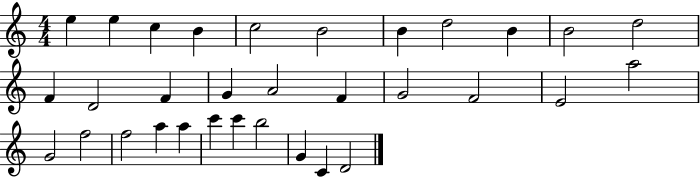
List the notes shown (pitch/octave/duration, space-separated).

E5/q E5/q C5/q B4/q C5/h B4/h B4/q D5/h B4/q B4/h D5/h F4/q D4/h F4/q G4/q A4/h F4/q G4/h F4/h E4/h A5/h G4/h F5/h F5/h A5/q A5/q C6/q C6/q B5/h G4/q C4/q D4/h